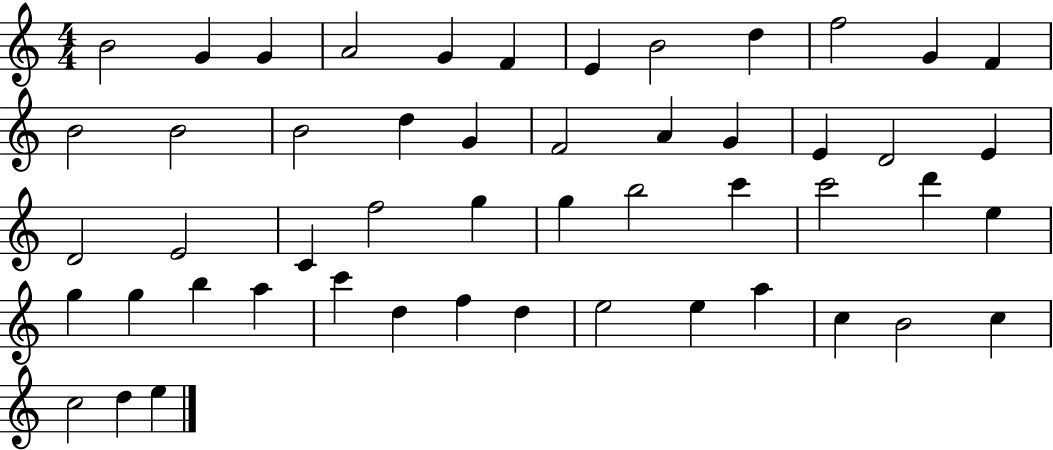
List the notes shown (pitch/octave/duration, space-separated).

B4/h G4/q G4/q A4/h G4/q F4/q E4/q B4/h D5/q F5/h G4/q F4/q B4/h B4/h B4/h D5/q G4/q F4/h A4/q G4/q E4/q D4/h E4/q D4/h E4/h C4/q F5/h G5/q G5/q B5/h C6/q C6/h D6/q E5/q G5/q G5/q B5/q A5/q C6/q D5/q F5/q D5/q E5/h E5/q A5/q C5/q B4/h C5/q C5/h D5/q E5/q